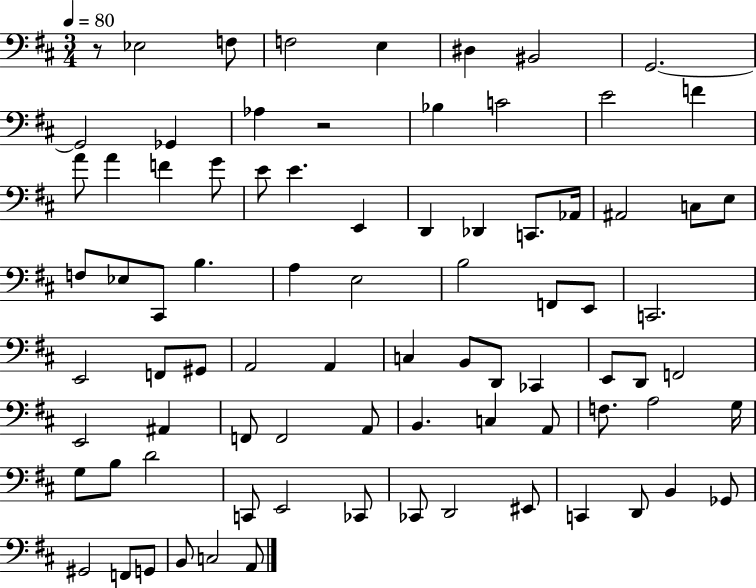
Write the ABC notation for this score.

X:1
T:
M:3/4
L:1/8
Q:1/4=80
K:D clef=bass
z _E,4 =F, | =F,4 E,2 | ^D,2 ^B,,4 | G,,6- |
G,,4 _G,,2 | _A,2 z4 | _B,2 =C4 | E4 =F2 |
A A2 =F2 G | E E3 E,,2 | D,,2 _D,,2 =C,,3/2 _A,,/2 | ^A,,4 =C, E, |
=F, _E, C,, B,3 | A,2 E,4 | B,4 =F,, E,, | =C,,6 |
E,,4 =F,, ^G,, | A,,4 A,,2 | =C,2 B,, D,, _C,,2 | E,, D,, =F,,4 |
E,,4 ^A,,2 | =F,, =F,,4 A,, | B,,3 =C,2 A,, | =F,3/2 A,4 G,/2 |
G, B, D4 | =C,, E,,4 _C,, | _C,, D,,4 ^E,, | =C,,2 D,, B,,2 _G,, |
^G,,4 =F,, =G,, | B,, =C,4 A,, |]